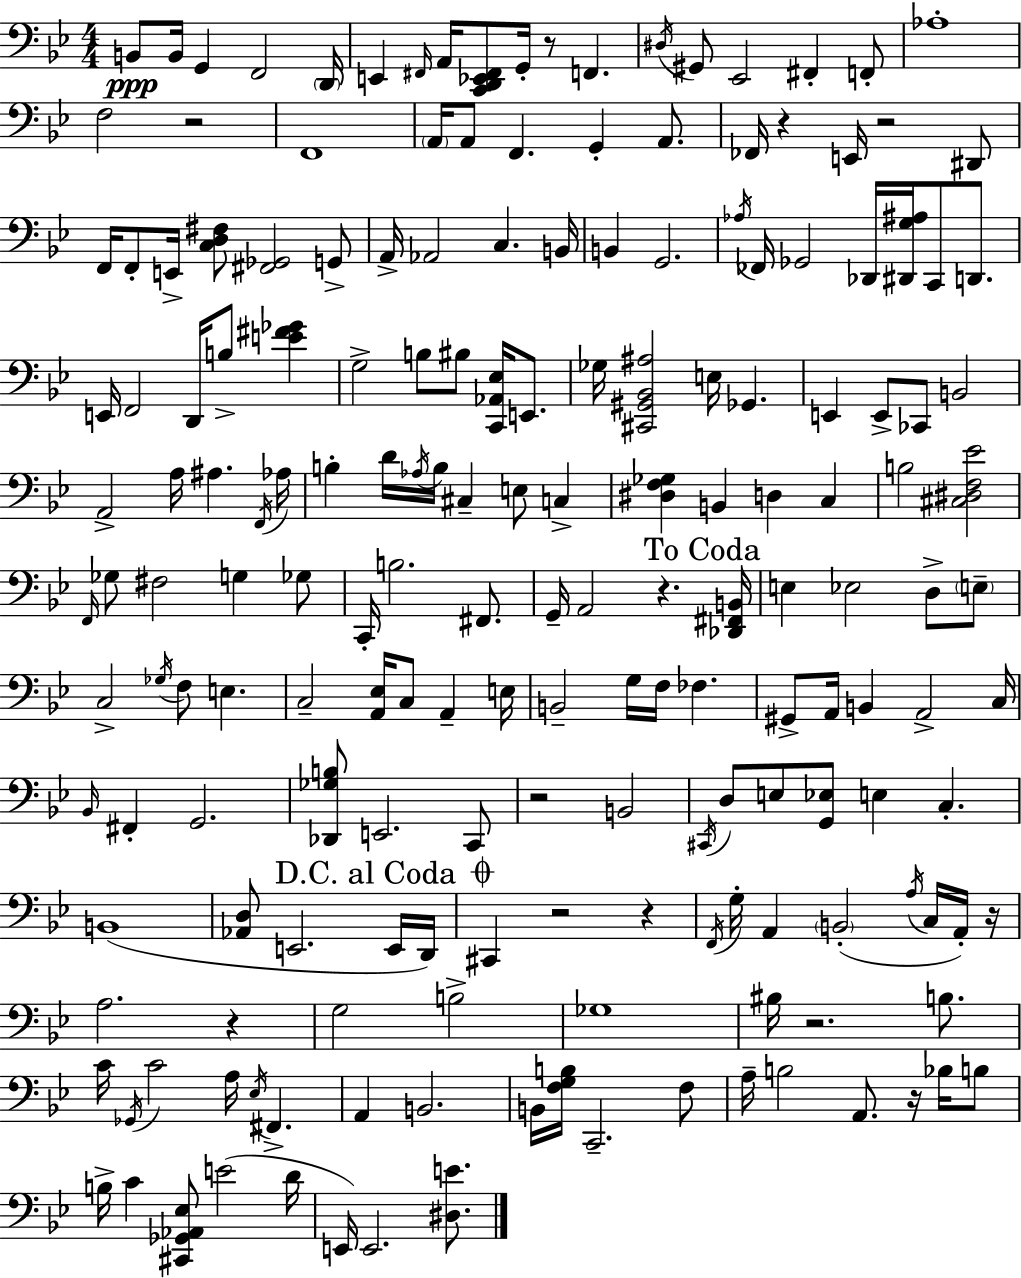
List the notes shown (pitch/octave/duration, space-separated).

B2/e B2/s G2/q F2/h D2/s E2/q {F#2/s} A2/s [C2,D2,Eb2,F#2]/e G2/s R/e F2/q. {D#3/s} G#2/e Eb2/h F#2/q F2/e Ab3/w F3/h R/h F2/w A2/s A2/e F2/q. G2/q A2/e. Fb2/s R/q E2/s R/h D#2/e F2/s F2/e E2/s [C3,D3,F#3]/e [F#2,Gb2]/h G2/e A2/s Ab2/h C3/q. B2/s B2/q G2/h. {Ab3/s} Fb2/s Gb2/h Db2/s [D#2,G3,A#3]/s C2/e D2/e. E2/s F2/h D2/s B3/e [E4,F#4,Gb4]/q G3/h B3/e B#3/e [C2,Ab2,Eb3]/s E2/e. Gb3/s [C#2,G#2,Bb2,A#3]/h E3/s Gb2/q. E2/q E2/e Cb2/e B2/h A2/h A3/s A#3/q. {F2/s} Ab3/s B3/q D4/s {Ab3/s} B3/s C#3/q E3/e C3/q [D#3,F3,Gb3]/q B2/q D3/q C3/q B3/h [C#3,D#3,F3,Eb4]/h {F2/s} Gb3/e F#3/h G3/q Gb3/e C2/s B3/h. F#2/e. G2/s A2/h R/q. [Db2,F#2,B2]/s E3/q Eb3/h D3/e E3/e C3/h {Gb3/s} F3/e E3/q. C3/h [A2,Eb3]/s C3/e A2/q E3/s B2/h G3/s F3/s Fb3/q. G#2/e A2/s B2/q A2/h C3/s {Bb2/s} F#2/q G2/h. [Db2,Gb3,B3]/e E2/h. C2/e R/h B2/h {C#2/s} D3/e E3/e [G2,Eb3]/e E3/q C3/q. B2/w [Ab2,D3]/e E2/h. E2/s D2/s C#2/q R/h R/q {F2/s} G3/s A2/q B2/h {A3/s} C3/s A2/s R/s A3/h. R/q G3/h B3/h Gb3/w B#3/s R/h. B3/e. C4/s {Gb2/s} C4/h A3/s {Eb3/s} F#2/q. A2/q B2/h. B2/s [F3,G3,B3]/s C2/h. F3/e A3/s B3/h A2/e. R/s Bb3/s B3/e B3/s C4/q [C#2,Gb2,Ab2,Eb3]/e E4/h D4/s E2/s E2/h. [D#3,E4]/e.